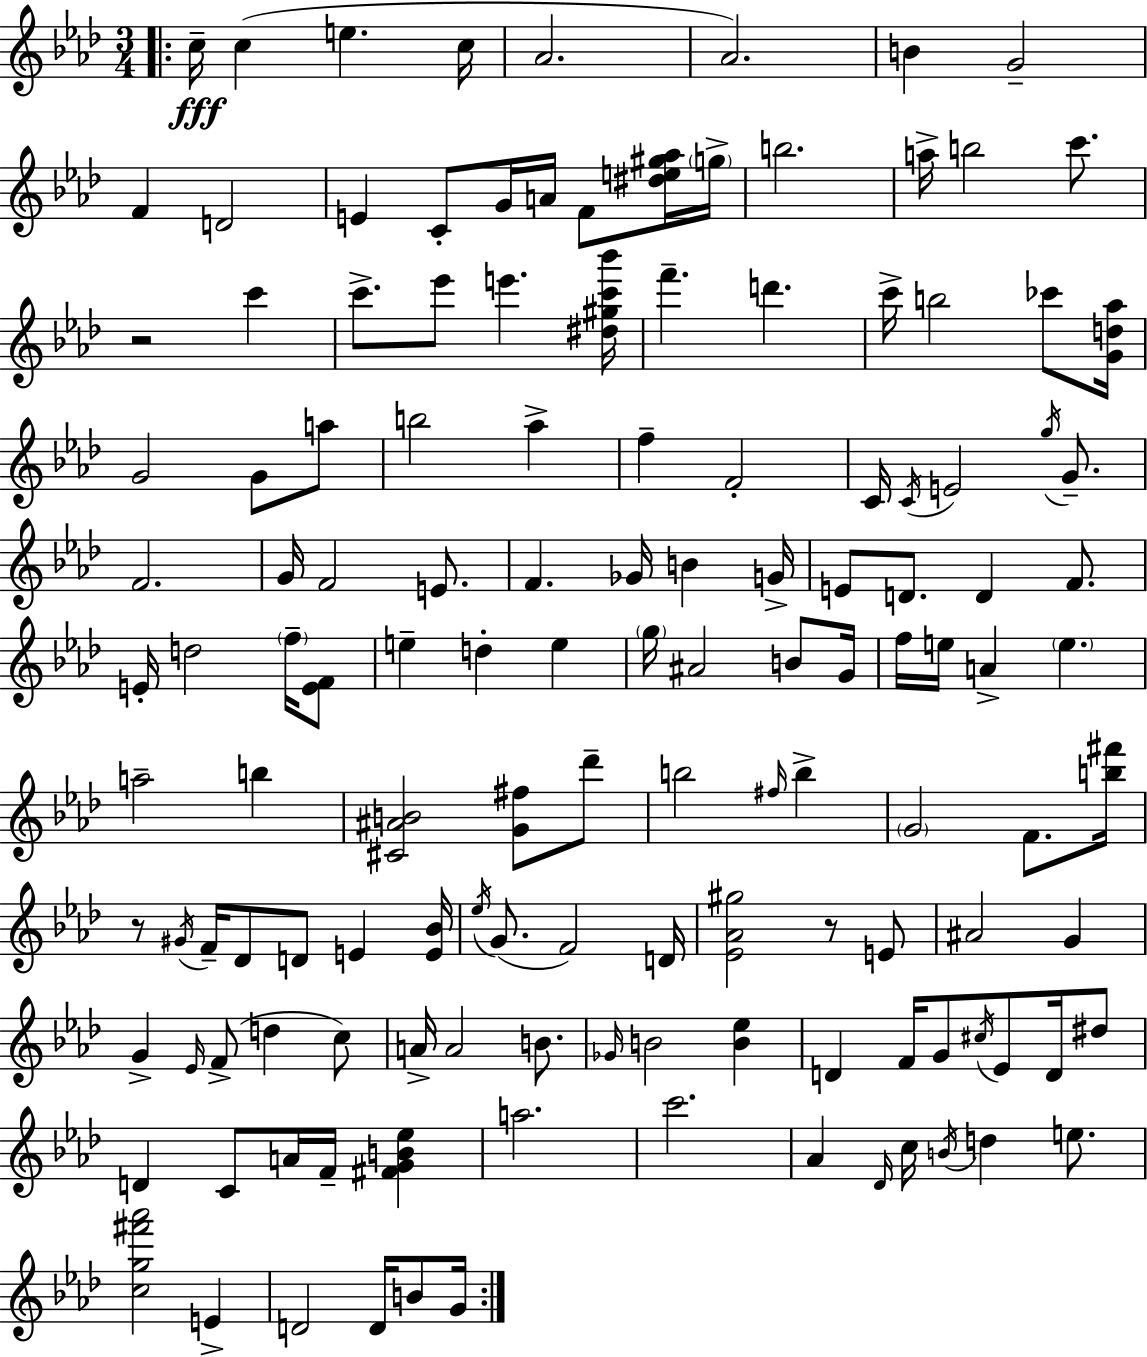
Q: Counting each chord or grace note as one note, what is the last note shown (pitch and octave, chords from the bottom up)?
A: G4